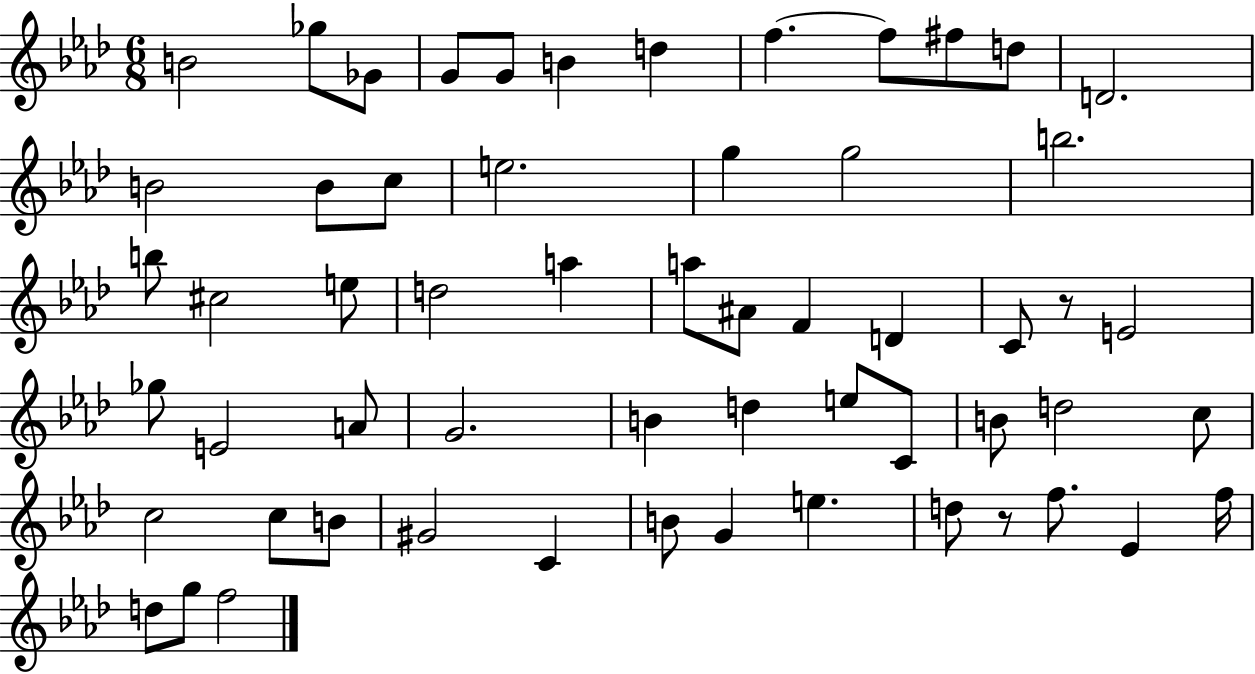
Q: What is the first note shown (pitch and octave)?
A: B4